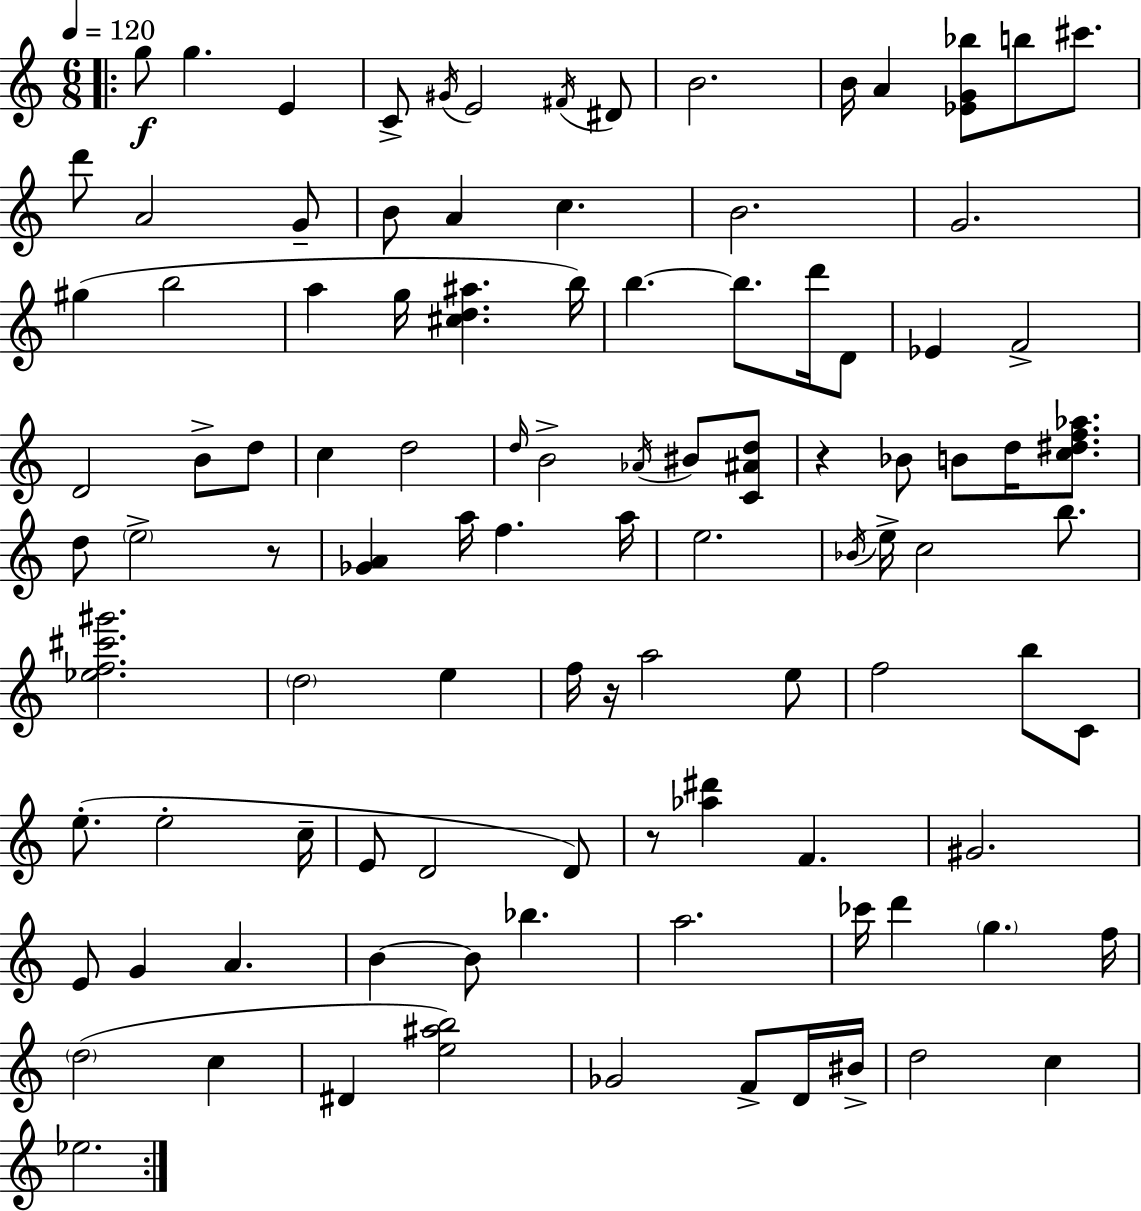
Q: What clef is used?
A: treble